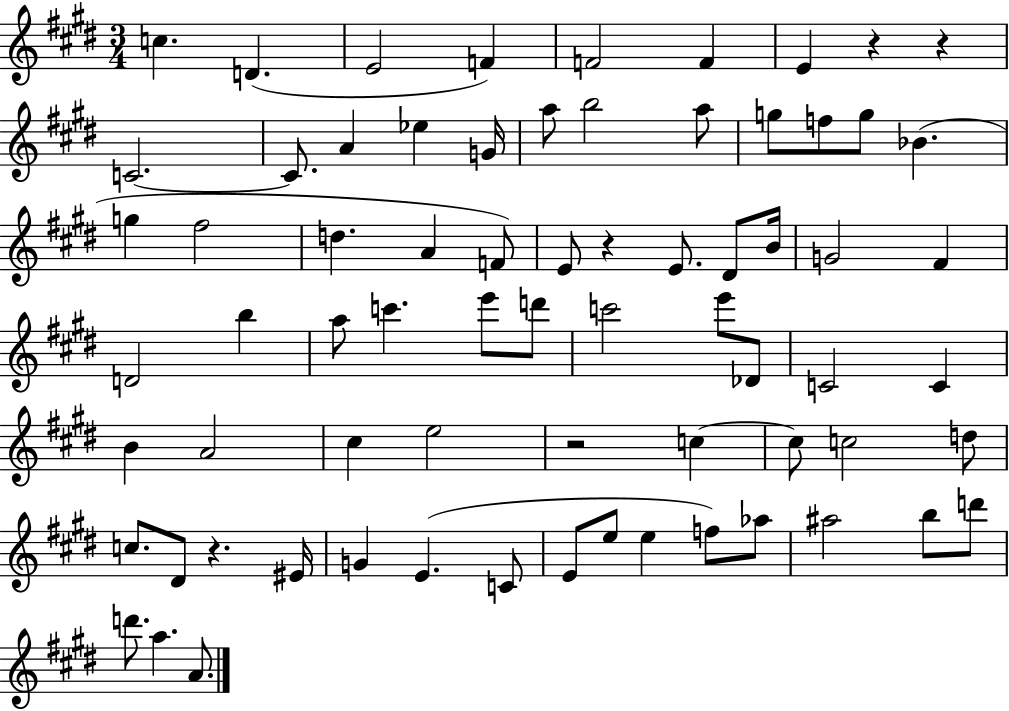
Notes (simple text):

C5/q. D4/q. E4/h F4/q F4/h F4/q E4/q R/q R/q C4/h. C4/e. A4/q Eb5/q G4/s A5/e B5/h A5/e G5/e F5/e G5/e Bb4/q. G5/q F#5/h D5/q. A4/q F4/e E4/e R/q E4/e. D#4/e B4/s G4/h F#4/q D4/h B5/q A5/e C6/q. E6/e D6/e C6/h E6/e Db4/e C4/h C4/q B4/q A4/h C#5/q E5/h R/h C5/q C5/e C5/h D5/e C5/e. D#4/e R/q. E#4/s G4/q E4/q. C4/e E4/e E5/e E5/q F5/e Ab5/e A#5/h B5/e D6/e D6/e. A5/q. A4/e.